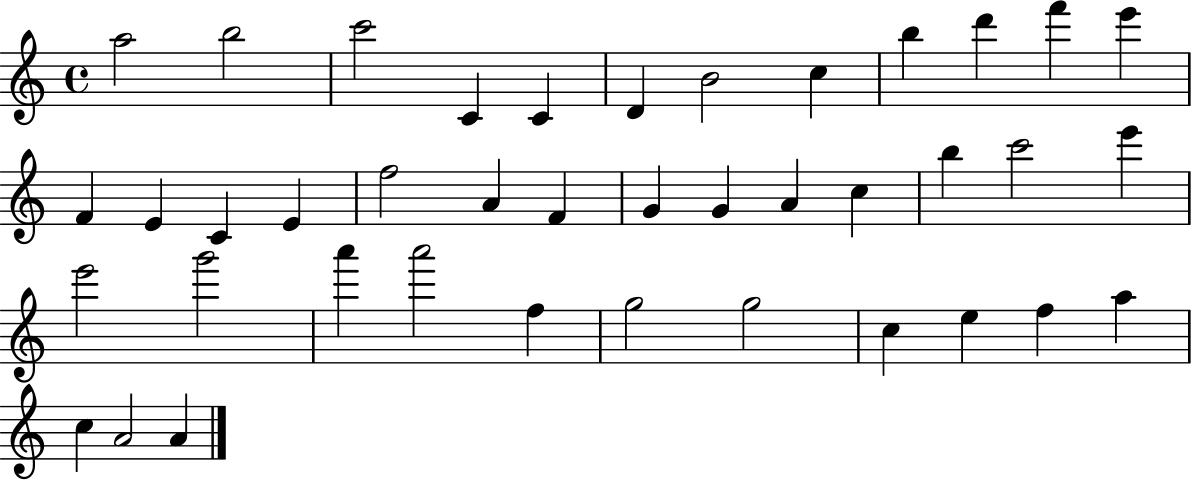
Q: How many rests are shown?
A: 0